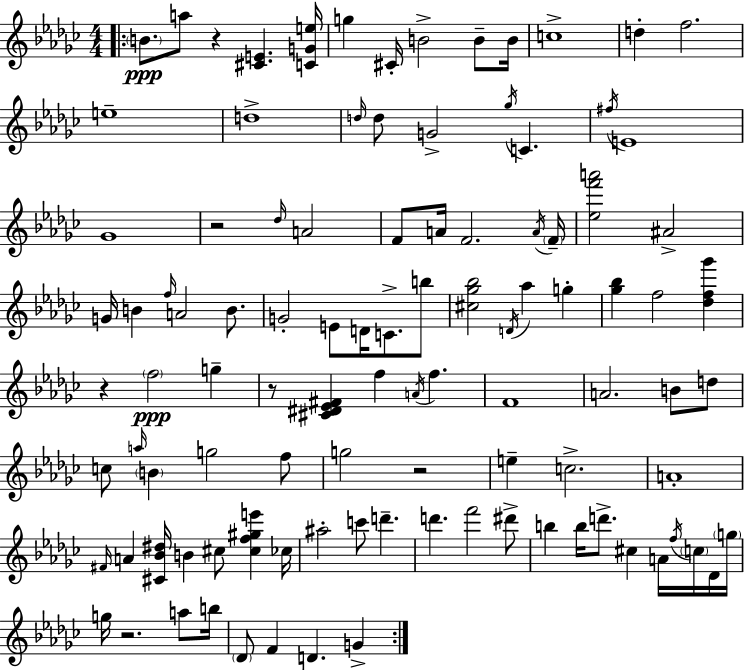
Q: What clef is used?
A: treble